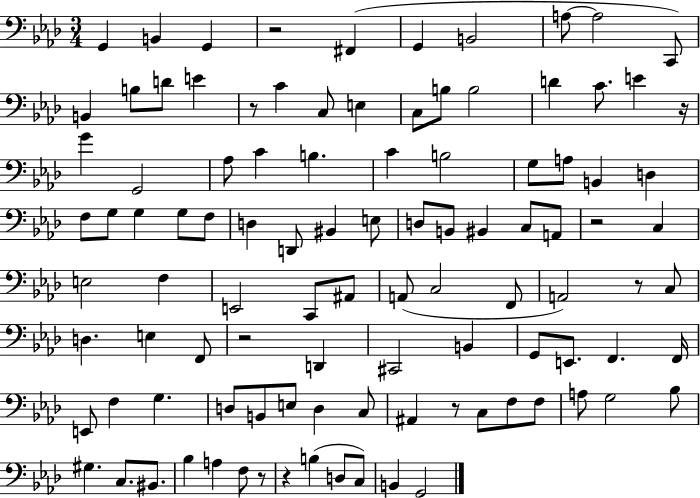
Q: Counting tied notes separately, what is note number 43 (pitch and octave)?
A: D3